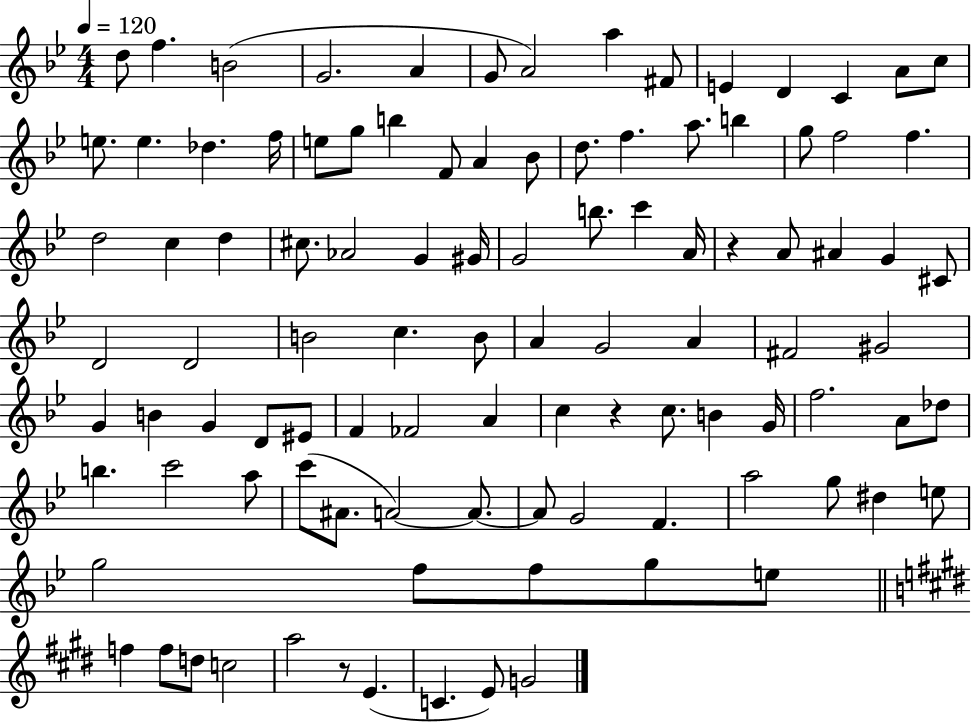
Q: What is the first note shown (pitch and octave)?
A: D5